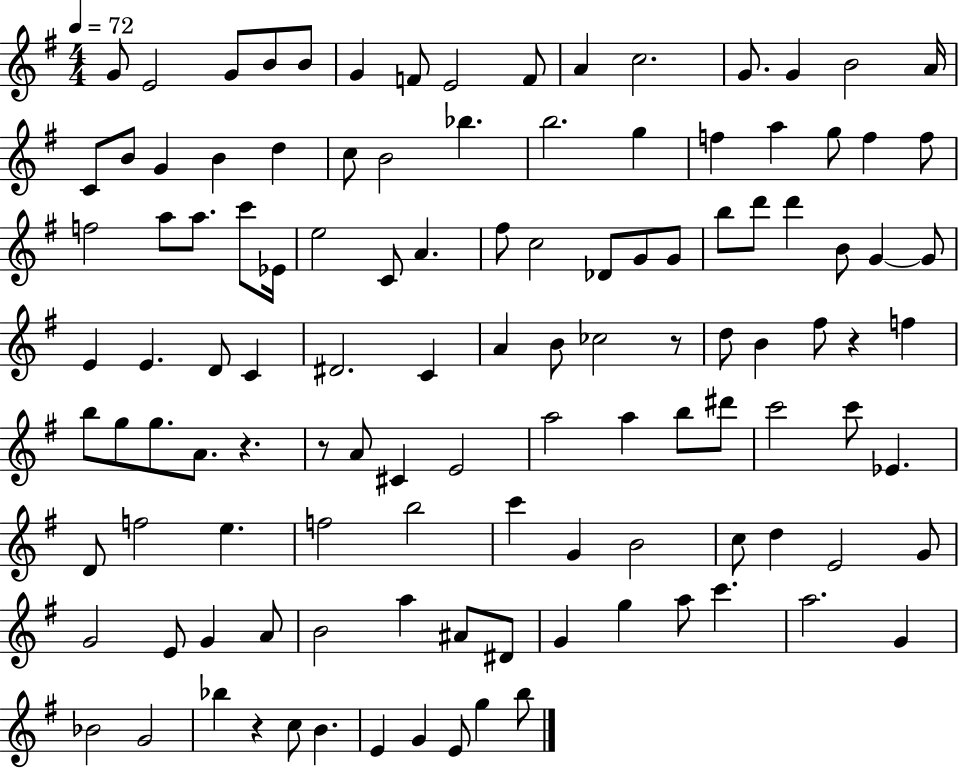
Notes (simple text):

G4/e E4/h G4/e B4/e B4/e G4/q F4/e E4/h F4/e A4/q C5/h. G4/e. G4/q B4/h A4/s C4/e B4/e G4/q B4/q D5/q C5/e B4/h Bb5/q. B5/h. G5/q F5/q A5/q G5/e F5/q F5/e F5/h A5/e A5/e. C6/e Eb4/s E5/h C4/e A4/q. F#5/e C5/h Db4/e G4/e G4/e B5/e D6/e D6/q B4/e G4/q G4/e E4/q E4/q. D4/e C4/q D#4/h. C4/q A4/q B4/e Cb5/h R/e D5/e B4/q F#5/e R/q F5/q B5/e G5/e G5/e. A4/e. R/q. R/e A4/e C#4/q E4/h A5/h A5/q B5/e D#6/e C6/h C6/e Eb4/q. D4/e F5/h E5/q. F5/h B5/h C6/q G4/q B4/h C5/e D5/q E4/h G4/e G4/h E4/e G4/q A4/e B4/h A5/q A#4/e D#4/e G4/q G5/q A5/e C6/q. A5/h. G4/q Bb4/h G4/h Bb5/q R/q C5/e B4/q. E4/q G4/q E4/e G5/q B5/e